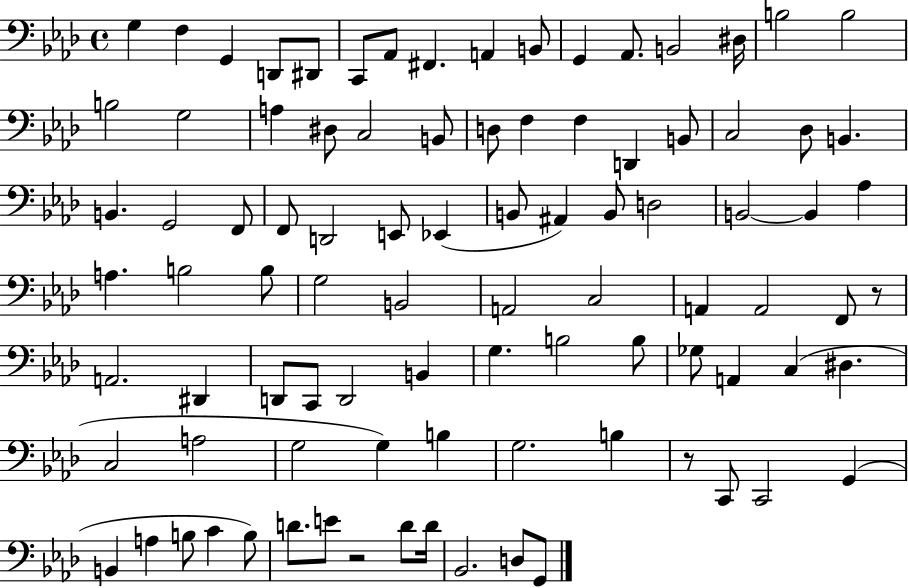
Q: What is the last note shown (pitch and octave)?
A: G2